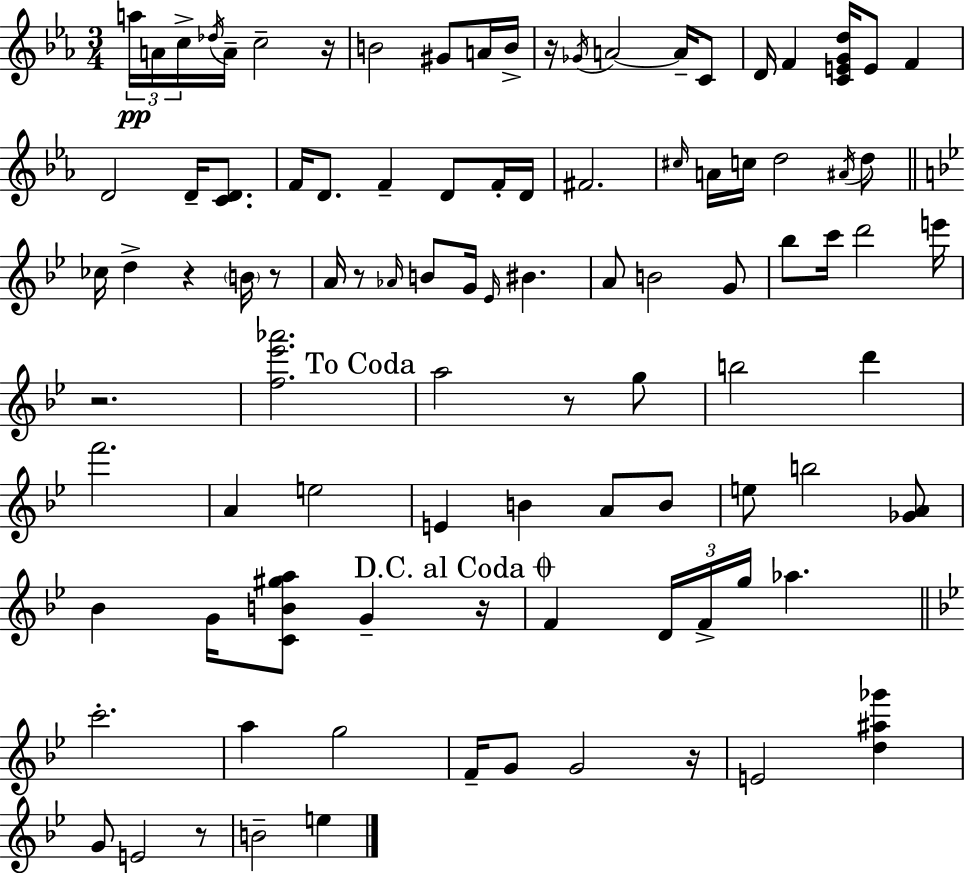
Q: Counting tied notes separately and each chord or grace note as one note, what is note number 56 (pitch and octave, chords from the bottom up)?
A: D6